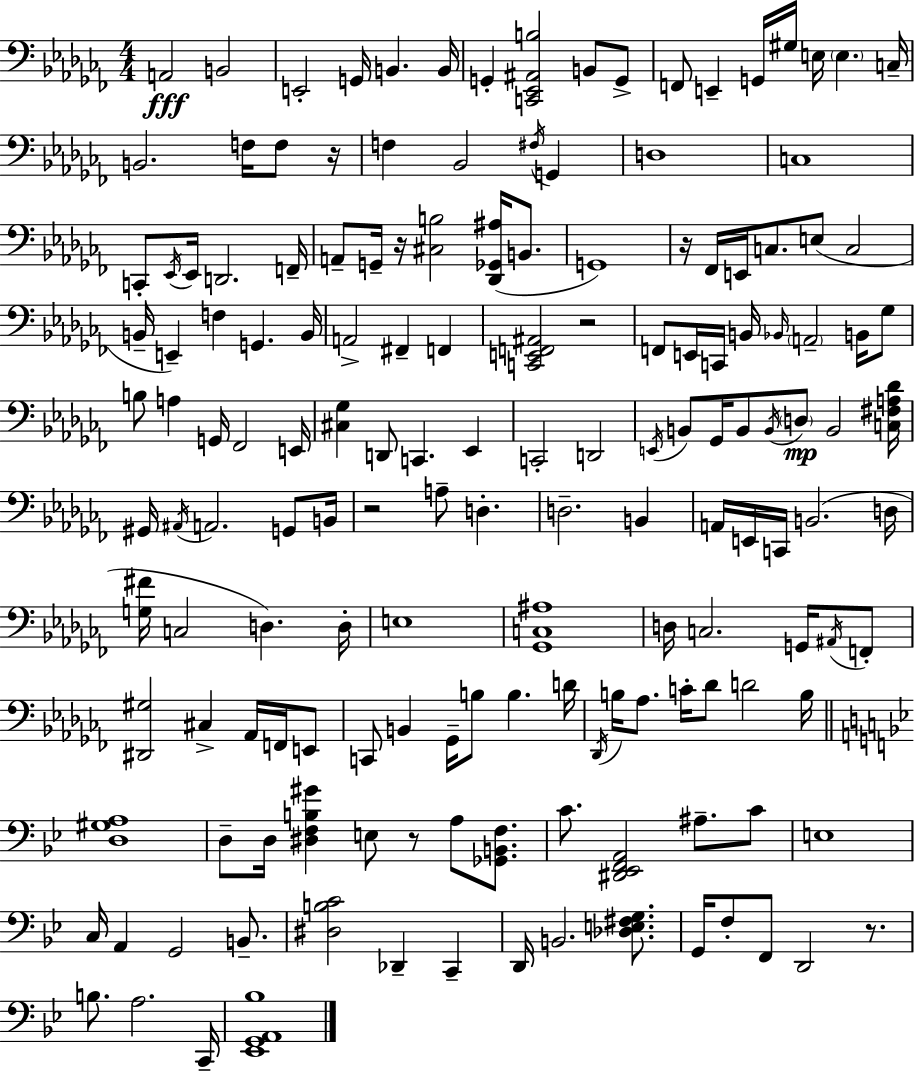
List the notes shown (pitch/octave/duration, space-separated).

A2/h B2/h E2/h G2/s B2/q. B2/s G2/q [C2,Eb2,A#2,B3]/h B2/e G2/e F2/e E2/q G2/s G#3/s E3/s E3/q. C3/s B2/h. F3/s F3/e R/s F3/q Bb2/h {F#3/s} G2/q D3/w C3/w C2/e {Eb2/s} Eb2/s D2/h. F2/s A2/e G2/s R/s [C#3,B3]/h [Db2,Gb2,A#3]/s B2/e. G2/w R/s Fb2/s E2/s C3/e. E3/e C3/h B2/s E2/q F3/q G2/q. B2/s A2/h F#2/q F2/q [C2,E2,F2,A#2]/h R/h F2/e E2/s C2/s B2/s {Bb2/s} A2/h B2/s Gb3/e B3/e A3/q G2/s Fb2/h E2/s [C#3,Gb3]/q D2/e C2/q. Eb2/q C2/h D2/h {E2/s} B2/e Gb2/s B2/e {B2/s} D3/e B2/h [C3,F#3,A3,Db4]/s G#2/s {A#2/s} A2/h. G2/e B2/s R/h A3/e D3/q. D3/h. B2/q A2/s E2/s C2/s B2/h. D3/s [G3,F#4]/s C3/h D3/q. D3/s E3/w [Gb2,C3,A#3]/w D3/s C3/h. G2/s {A#2/s} F2/e [D#2,G#3]/h C#3/q Ab2/s F2/s E2/e C2/e B2/q Gb2/s B3/e B3/q. D4/s {Db2/s} B3/s Ab3/e. C4/s Db4/e D4/h B3/s [D3,G#3,A3]/w D3/e D3/s [D#3,F3,B3,G#4]/q E3/e R/e A3/e [Gb2,B2,F3]/e. C4/e. [D#2,Eb2,F2,A2]/h A#3/e. C4/e E3/w C3/s A2/q G2/h B2/e. [D#3,B3,C4]/h Db2/q C2/q D2/s B2/h. [Db3,E3,F#3,G3]/e. G2/s F3/e F2/e D2/h R/e. B3/e. A3/h. C2/s [Eb2,G2,A2,Bb3]/w